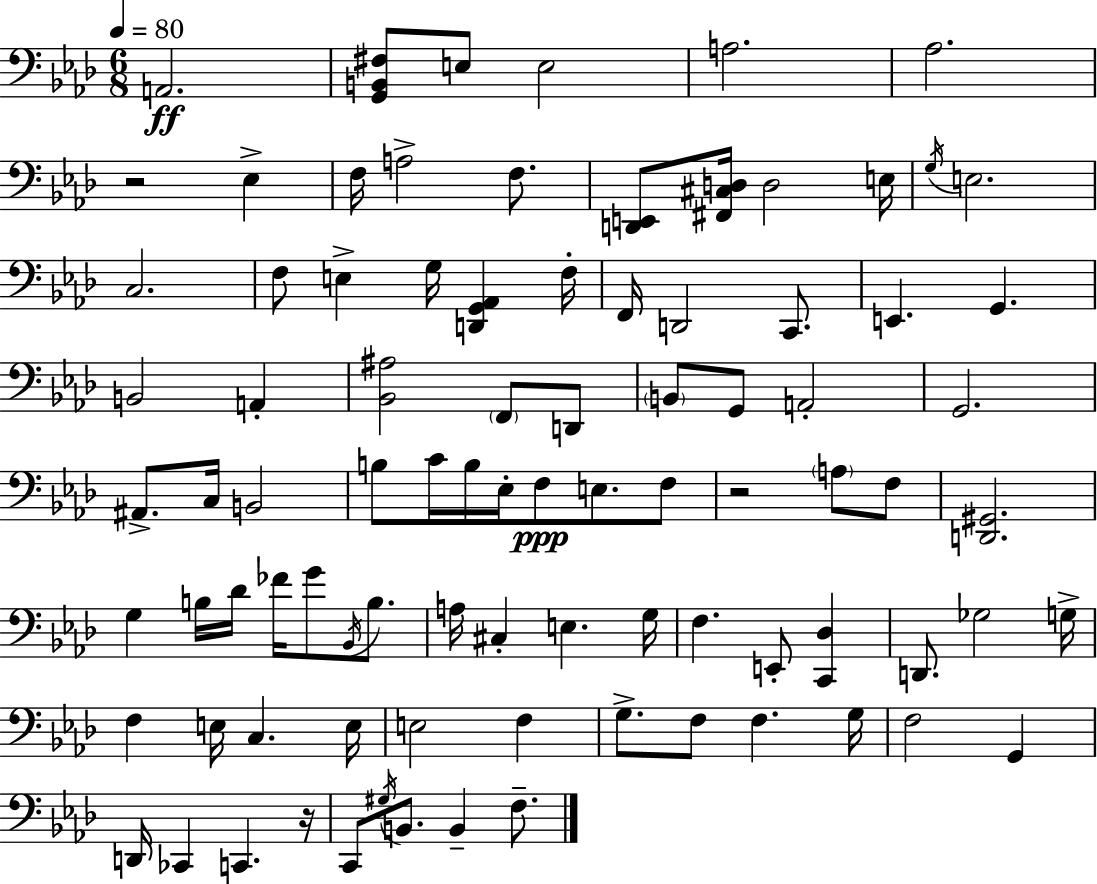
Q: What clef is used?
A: bass